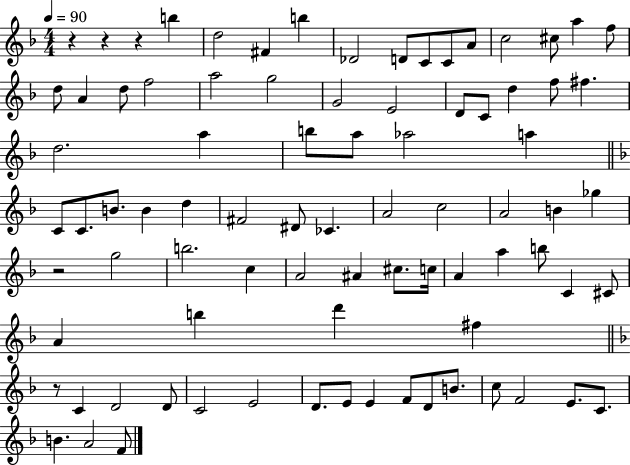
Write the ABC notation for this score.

X:1
T:
M:4/4
L:1/8
Q:1/4=90
K:F
z2 z2 z2 =b2 | d4 ^F2 =b2 | _D4 =D C C A | c4 ^c a2 f |
d A2 d f4 | a4 g4 | G4 E4 | D C d2 f ^f3 |
d6 a2 | =b a _a4 =a2 ||
K:F
C C3/2 =B3/2 =B2 d2 | ^F4 ^D _C3 | A4 c4 | A4 =B2 _g2 |
z4 g4 | =b6 c2 | A4 ^A2 ^c3/2 =c/2 | A2 a2 =b C2 ^C |
A2 =b2 d'2 ^f2 ||
K:Dm
z C2 D4 D | C4 E4 | D3/2 E E2 F D =B3/2 | c F4 E3/2 C3/2 |
=B3 A4 F |]